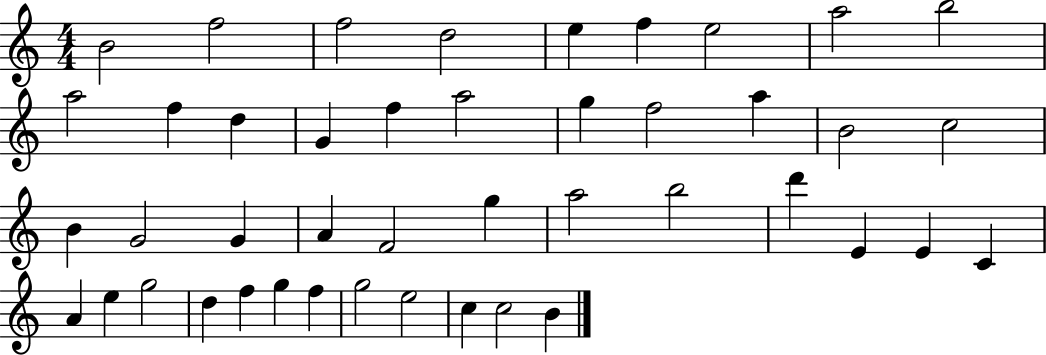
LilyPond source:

{
  \clef treble
  \numericTimeSignature
  \time 4/4
  \key c \major
  b'2 f''2 | f''2 d''2 | e''4 f''4 e''2 | a''2 b''2 | \break a''2 f''4 d''4 | g'4 f''4 a''2 | g''4 f''2 a''4 | b'2 c''2 | \break b'4 g'2 g'4 | a'4 f'2 g''4 | a''2 b''2 | d'''4 e'4 e'4 c'4 | \break a'4 e''4 g''2 | d''4 f''4 g''4 f''4 | g''2 e''2 | c''4 c''2 b'4 | \break \bar "|."
}